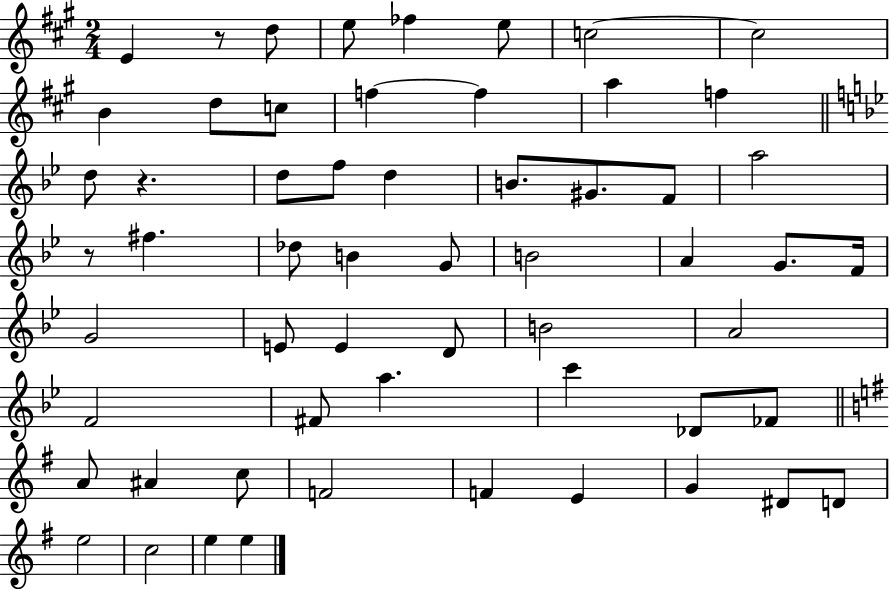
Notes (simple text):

E4/q R/e D5/e E5/e Fb5/q E5/e C5/h C5/h B4/q D5/e C5/e F5/q F5/q A5/q F5/q D5/e R/q. D5/e F5/e D5/q B4/e. G#4/e. F4/e A5/h R/e F#5/q. Db5/e B4/q G4/e B4/h A4/q G4/e. F4/s G4/h E4/e E4/q D4/e B4/h A4/h F4/h F#4/e A5/q. C6/q Db4/e Fb4/e A4/e A#4/q C5/e F4/h F4/q E4/q G4/q D#4/e D4/e E5/h C5/h E5/q E5/q